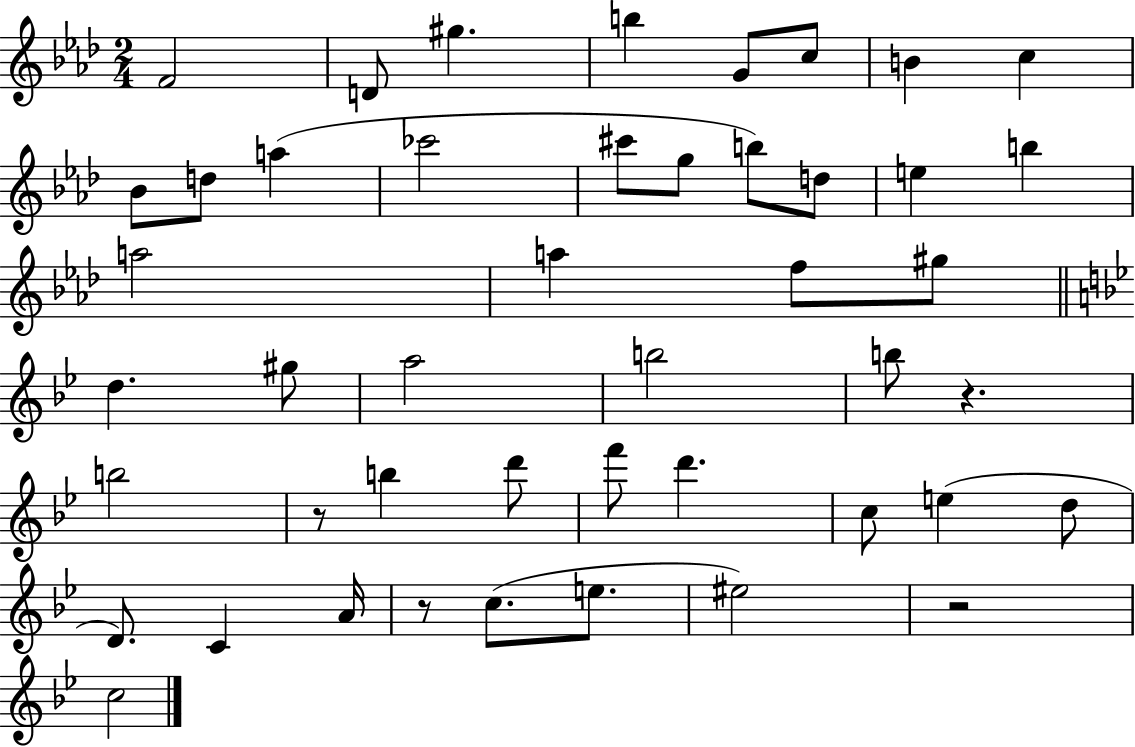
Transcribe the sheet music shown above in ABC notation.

X:1
T:
M:2/4
L:1/8
K:Ab
F4 | =D ^g3 | =b2 G c | =B2 c2 |
B =d (=a2 | _c'4 | ^c' g =b) =d | =e2 =b2 |
=a4 | =a2 f ^g ||
K:Gm
d3 ^g | a4 | =b4 | =b z3 |
=b4 | z =b2 d' | f' d'3 | c (=e2 d |
D3/2) C2 A/2 | z (c3/2 =e3/2 | ^e4) | z4 |
c4 |]